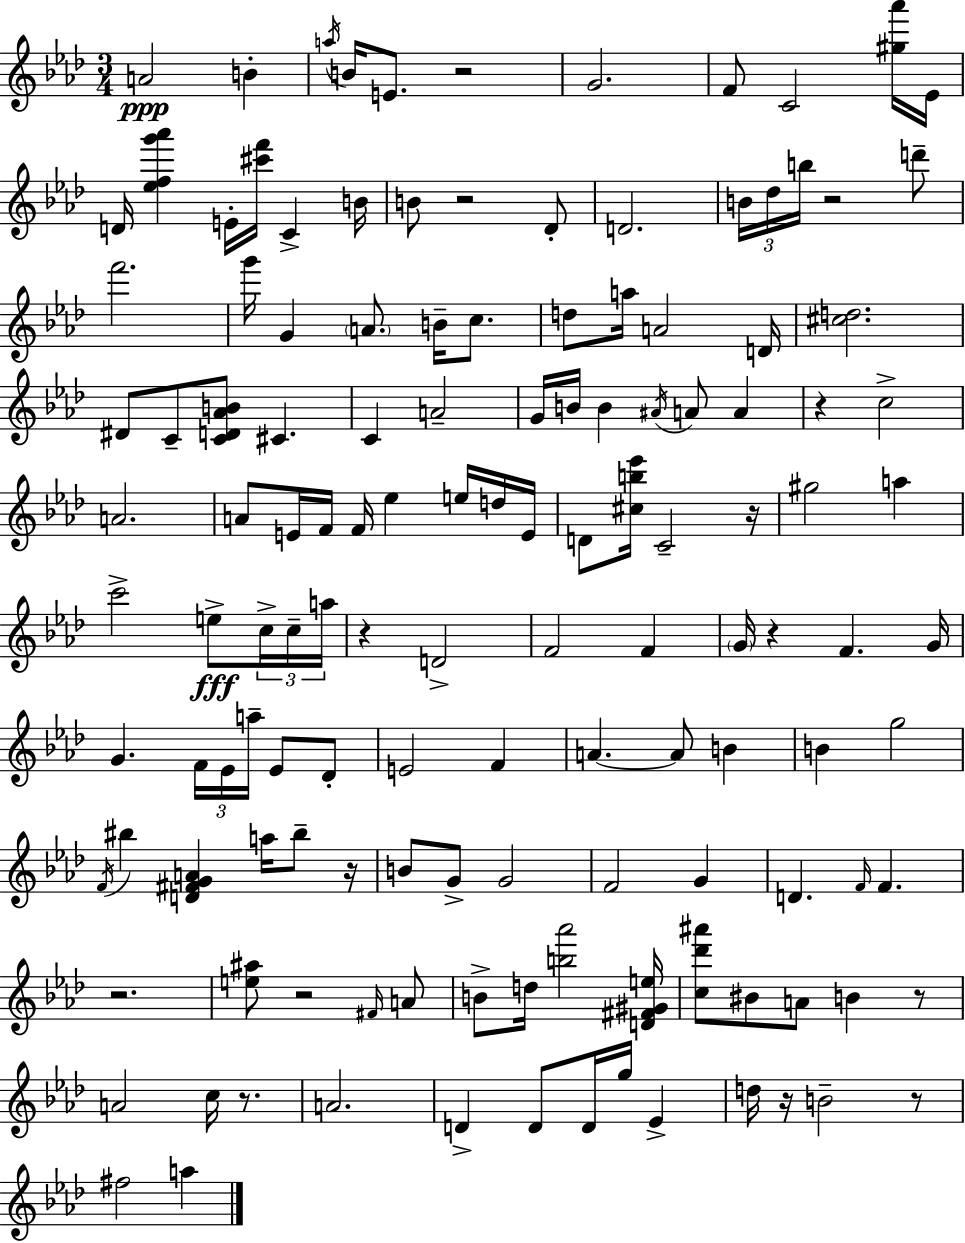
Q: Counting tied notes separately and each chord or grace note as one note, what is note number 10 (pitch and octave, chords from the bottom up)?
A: Eb4